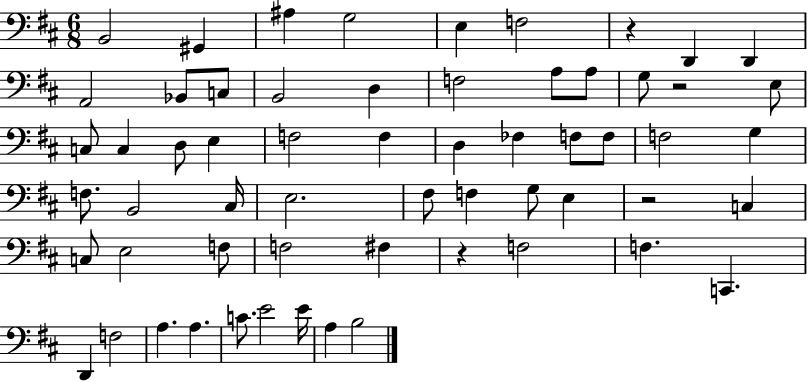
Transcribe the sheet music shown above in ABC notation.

X:1
T:
M:6/8
L:1/8
K:D clef=bass
B,,4 ^G,,2 | ^A,2 G,4 | E,2 =F,4 | z2 D,,2 D,,2 |
A,,4 _B,, =C, | B,,4 D,2 | =F,4 A, A, | G, z4 E, |
=C, =C,2 D, E,2 | =F,4 =F,2 | D,2 _F,2 =F, =F, | =F,4 G,2 |
=F,3/2 B,,4 C,/2 | E,6 | F, =F,2 G, E,2 | z4 =C,2 |
=C, E,4 =F, | =F,4 ^F,2 | z2 =F,4 | =F,3 =C,,3 |
D,,2 =F,4 | A,3 A,3 | =C3/2 E4 E/2 | A,2 B,4 |]